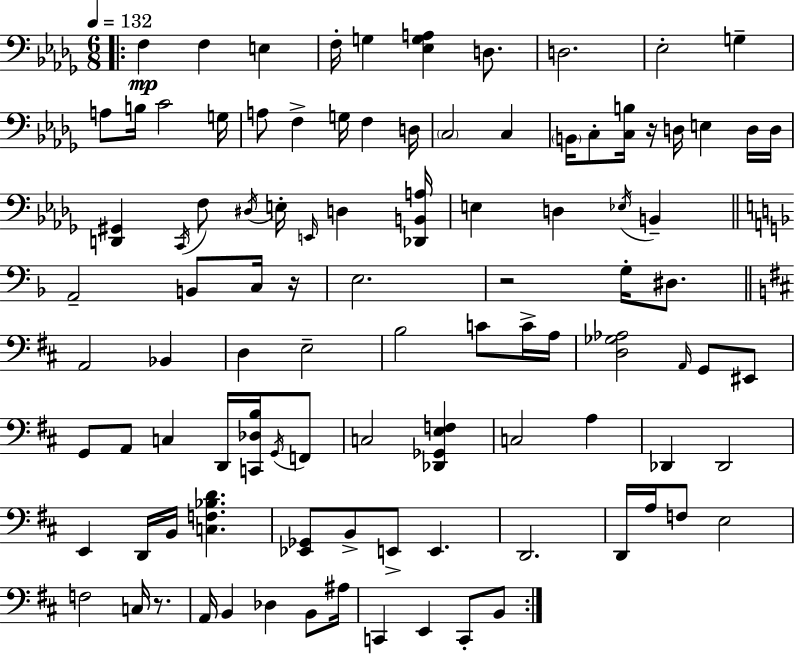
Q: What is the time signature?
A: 6/8